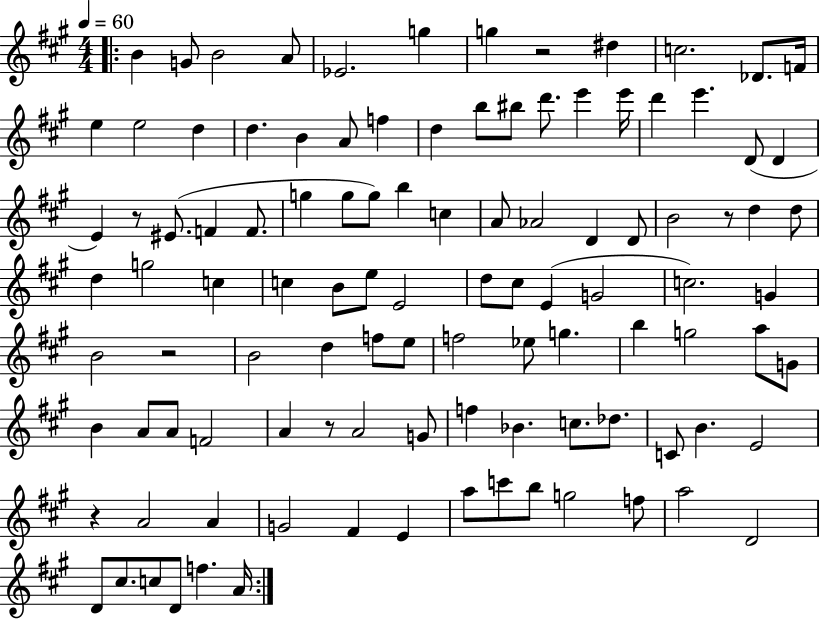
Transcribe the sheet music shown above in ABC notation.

X:1
T:
M:4/4
L:1/8
Q:1/4=60
K:A
|: B2 =G B4 A | _E6 =g2 | =g2 z4 ^d2 | =c6 _D3/2 =F/2 |
e2 e4 d2 | d3 B2 A =f2 | d2 b ^b d'3/2 e'2 e'/2 | d'2 e'3 (D D2 |
E2) z (^E3/2 =F2 =F3/2 | =g2 =g =g) b2 =c2 | A _A4 D2 D | B4 z d2 d |
d2 =g4 =c2 | =c2 B e E4 | d c (E2 =G4 | =c6) =G2 |
B4 z4 | B4 d2 =f e | =f4 _e =g3 | b2 =g4 a =G |
B2 A A =F4 | A2 z A4 =G | =f2 _B3 =c3/2 _d3/2 | =C B3 E4 |
z2 A4 A2 | =G4 F2 E2 | a =c' b =g4 =f | a4 D4 |
D c3/2 =c D =f3 A/2 :|